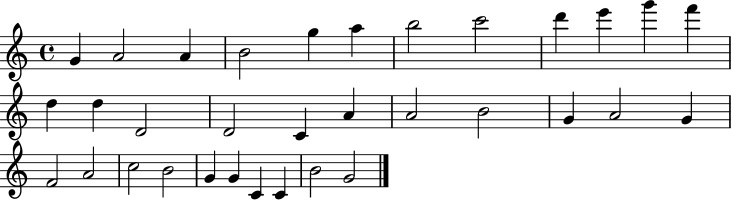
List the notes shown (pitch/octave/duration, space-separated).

G4/q A4/h A4/q B4/h G5/q A5/q B5/h C6/h D6/q E6/q G6/q F6/q D5/q D5/q D4/h D4/h C4/q A4/q A4/h B4/h G4/q A4/h G4/q F4/h A4/h C5/h B4/h G4/q G4/q C4/q C4/q B4/h G4/h